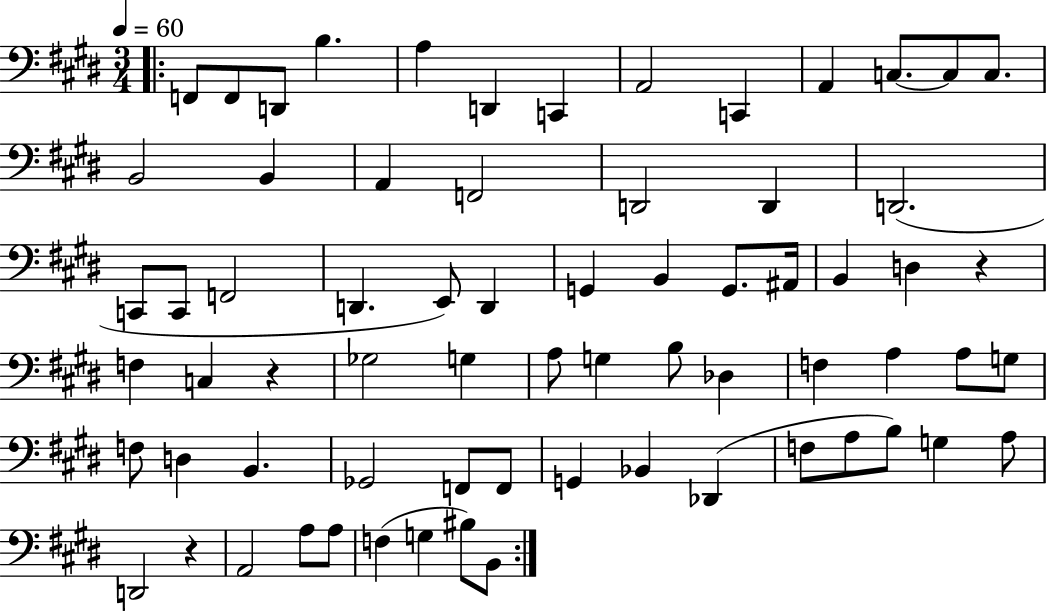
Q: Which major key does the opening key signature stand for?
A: E major